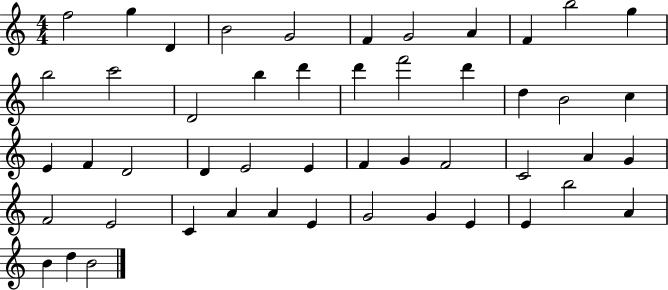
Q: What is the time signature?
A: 4/4